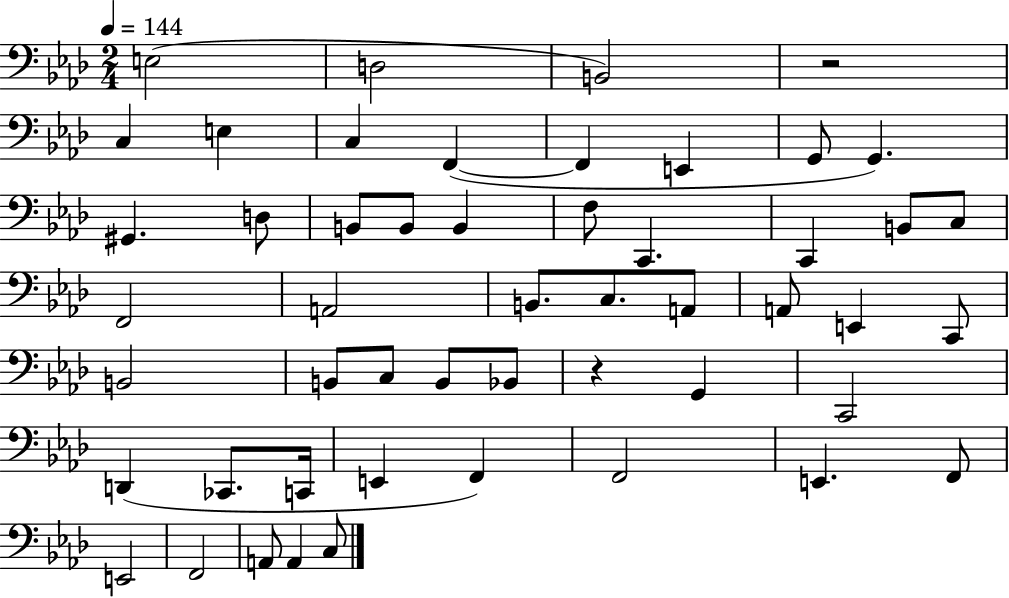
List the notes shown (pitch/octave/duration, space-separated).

E3/h D3/h B2/h R/h C3/q E3/q C3/q F2/q F2/q E2/q G2/e G2/q. G#2/q. D3/e B2/e B2/e B2/q F3/e C2/q. C2/q B2/e C3/e F2/h A2/h B2/e. C3/e. A2/e A2/e E2/q C2/e B2/h B2/e C3/e B2/e Bb2/e R/q G2/q C2/h D2/q Cb2/e. C2/s E2/q F2/q F2/h E2/q. F2/e E2/h F2/h A2/e A2/q C3/e